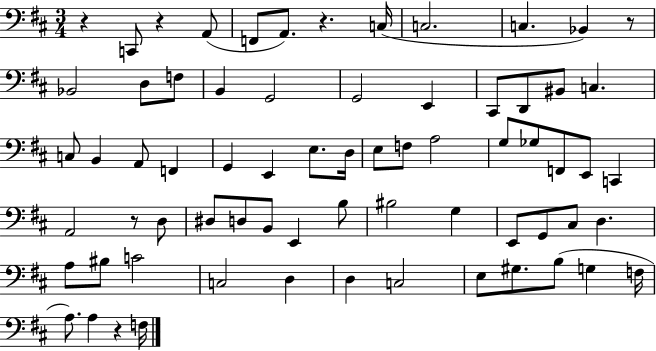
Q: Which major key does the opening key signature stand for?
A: D major